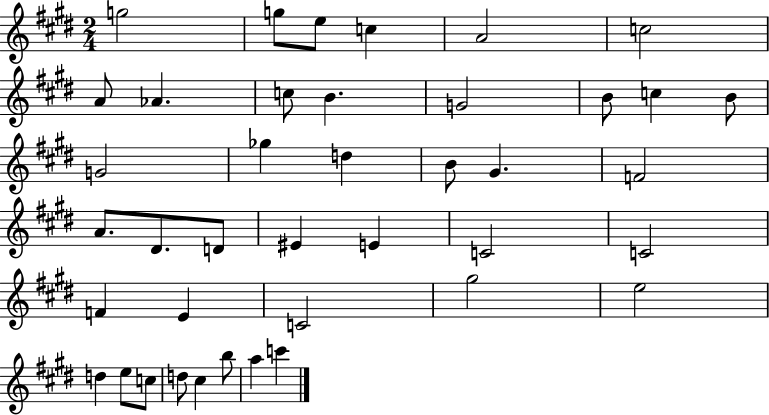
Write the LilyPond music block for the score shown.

{
  \clef treble
  \numericTimeSignature
  \time 2/4
  \key e \major
  g''2 | g''8 e''8 c''4 | a'2 | c''2 | \break a'8 aes'4. | c''8 b'4. | g'2 | b'8 c''4 b'8 | \break g'2 | ges''4 d''4 | b'8 gis'4. | f'2 | \break a'8. dis'8. d'8 | eis'4 e'4 | c'2 | c'2 | \break f'4 e'4 | c'2 | gis''2 | e''2 | \break d''4 e''8 c''8 | d''8 cis''4 b''8 | a''4 c'''4 | \bar "|."
}